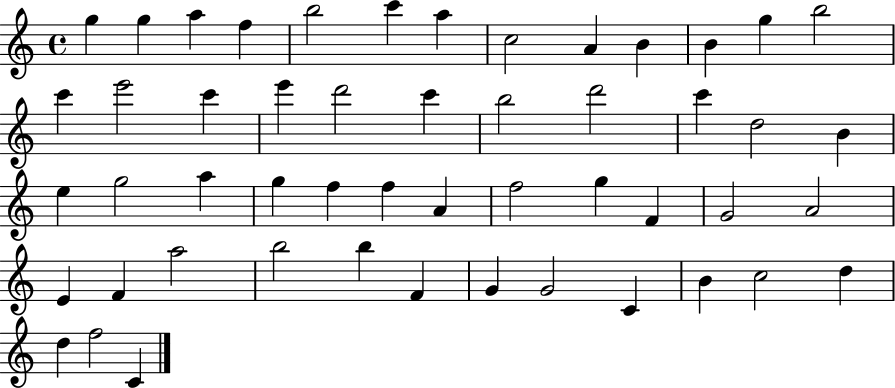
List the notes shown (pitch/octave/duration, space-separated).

G5/q G5/q A5/q F5/q B5/h C6/q A5/q C5/h A4/q B4/q B4/q G5/q B5/h C6/q E6/h C6/q E6/q D6/h C6/q B5/h D6/h C6/q D5/h B4/q E5/q G5/h A5/q G5/q F5/q F5/q A4/q F5/h G5/q F4/q G4/h A4/h E4/q F4/q A5/h B5/h B5/q F4/q G4/q G4/h C4/q B4/q C5/h D5/q D5/q F5/h C4/q